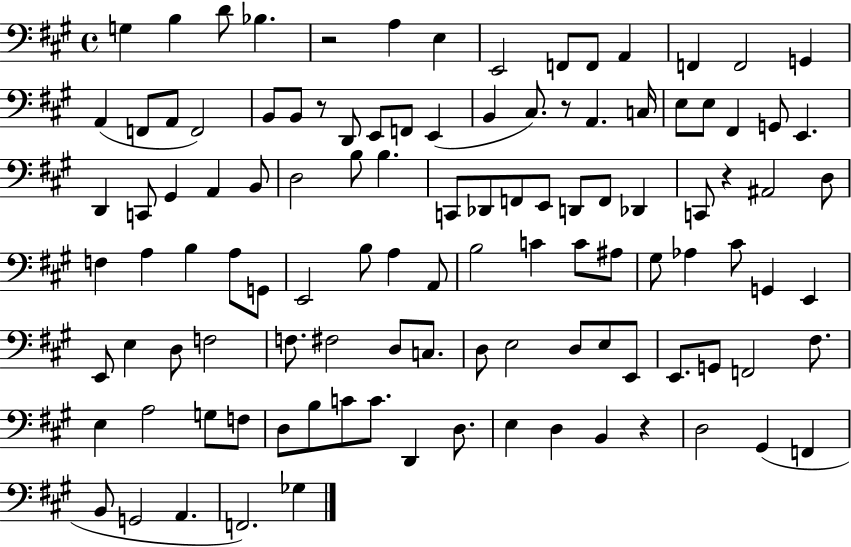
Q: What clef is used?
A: bass